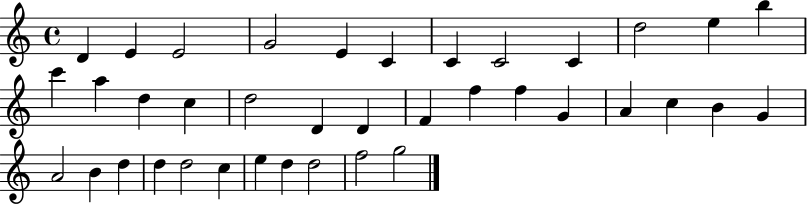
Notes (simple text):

D4/q E4/q E4/h G4/h E4/q C4/q C4/q C4/h C4/q D5/h E5/q B5/q C6/q A5/q D5/q C5/q D5/h D4/q D4/q F4/q F5/q F5/q G4/q A4/q C5/q B4/q G4/q A4/h B4/q D5/q D5/q D5/h C5/q E5/q D5/q D5/h F5/h G5/h